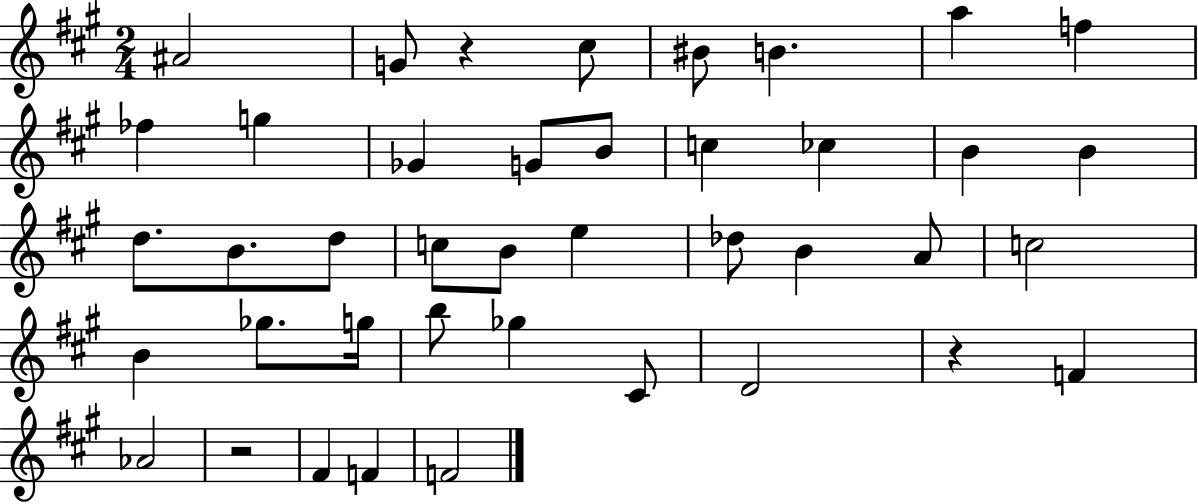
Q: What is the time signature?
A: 2/4